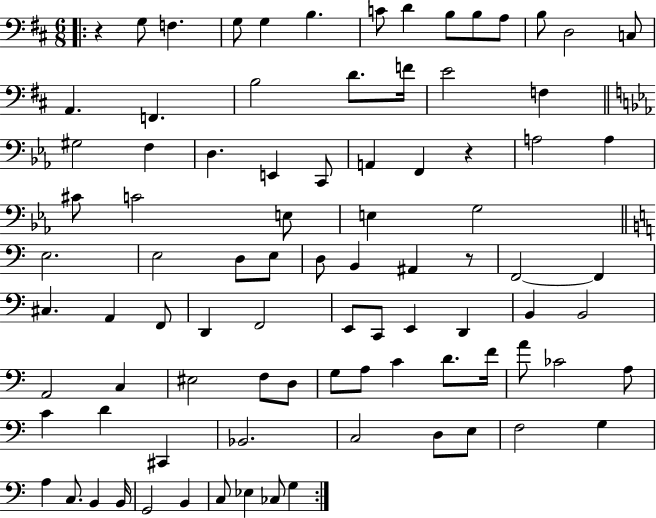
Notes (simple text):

R/q G3/e F3/q. G3/e G3/q B3/q. C4/e D4/q B3/e B3/e A3/e B3/e D3/h C3/e A2/q. F2/q. B3/h D4/e. F4/s E4/h F3/q G#3/h F3/q D3/q. E2/q C2/e A2/q F2/q R/q A3/h A3/q C#4/e C4/h E3/e E3/q G3/h E3/h. E3/h D3/e E3/e D3/e B2/q A#2/q R/e F2/h F2/q C#3/q. A2/q F2/e D2/q F2/h E2/e C2/e E2/q D2/q B2/q B2/h A2/h C3/q E#3/h F3/e D3/e G3/e A3/e C4/q D4/e. F4/s A4/e Cb4/h A3/e C4/q D4/q C#2/q Bb2/h. C3/h D3/e E3/e F3/h G3/q A3/q C3/e. B2/q B2/s G2/h B2/q C3/e Eb3/q Cb3/e G3/q